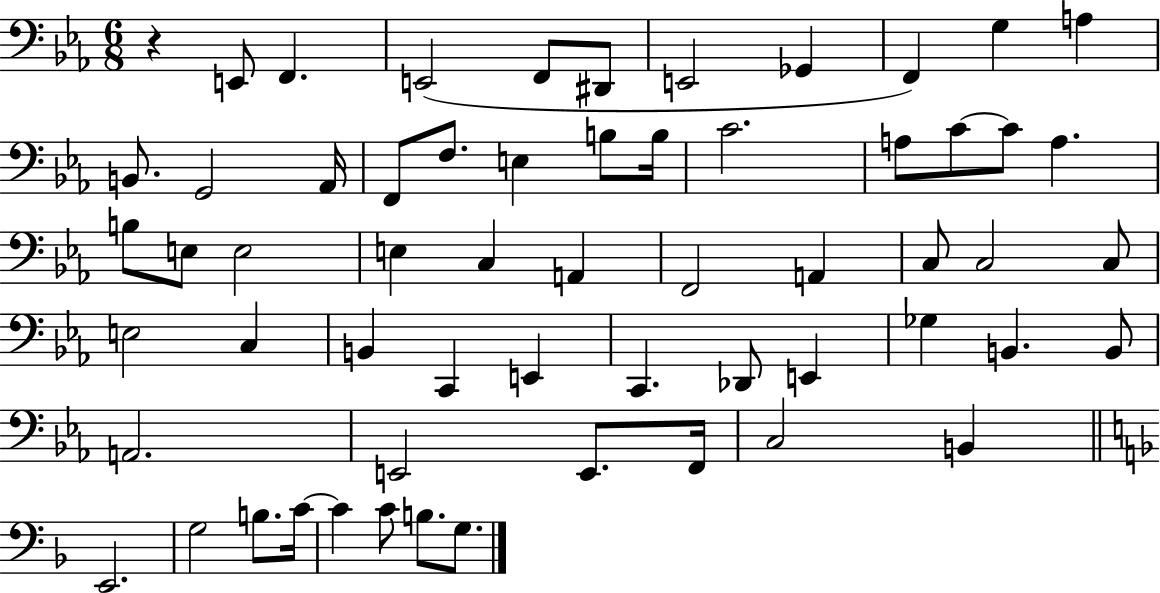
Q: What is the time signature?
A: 6/8